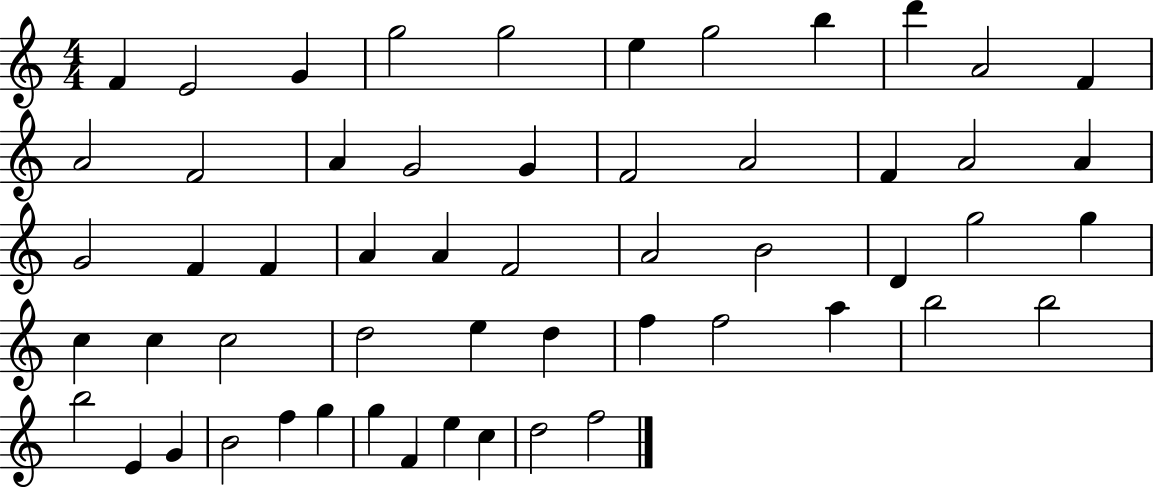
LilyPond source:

{
  \clef treble
  \numericTimeSignature
  \time 4/4
  \key c \major
  f'4 e'2 g'4 | g''2 g''2 | e''4 g''2 b''4 | d'''4 a'2 f'4 | \break a'2 f'2 | a'4 g'2 g'4 | f'2 a'2 | f'4 a'2 a'4 | \break g'2 f'4 f'4 | a'4 a'4 f'2 | a'2 b'2 | d'4 g''2 g''4 | \break c''4 c''4 c''2 | d''2 e''4 d''4 | f''4 f''2 a''4 | b''2 b''2 | \break b''2 e'4 g'4 | b'2 f''4 g''4 | g''4 f'4 e''4 c''4 | d''2 f''2 | \break \bar "|."
}